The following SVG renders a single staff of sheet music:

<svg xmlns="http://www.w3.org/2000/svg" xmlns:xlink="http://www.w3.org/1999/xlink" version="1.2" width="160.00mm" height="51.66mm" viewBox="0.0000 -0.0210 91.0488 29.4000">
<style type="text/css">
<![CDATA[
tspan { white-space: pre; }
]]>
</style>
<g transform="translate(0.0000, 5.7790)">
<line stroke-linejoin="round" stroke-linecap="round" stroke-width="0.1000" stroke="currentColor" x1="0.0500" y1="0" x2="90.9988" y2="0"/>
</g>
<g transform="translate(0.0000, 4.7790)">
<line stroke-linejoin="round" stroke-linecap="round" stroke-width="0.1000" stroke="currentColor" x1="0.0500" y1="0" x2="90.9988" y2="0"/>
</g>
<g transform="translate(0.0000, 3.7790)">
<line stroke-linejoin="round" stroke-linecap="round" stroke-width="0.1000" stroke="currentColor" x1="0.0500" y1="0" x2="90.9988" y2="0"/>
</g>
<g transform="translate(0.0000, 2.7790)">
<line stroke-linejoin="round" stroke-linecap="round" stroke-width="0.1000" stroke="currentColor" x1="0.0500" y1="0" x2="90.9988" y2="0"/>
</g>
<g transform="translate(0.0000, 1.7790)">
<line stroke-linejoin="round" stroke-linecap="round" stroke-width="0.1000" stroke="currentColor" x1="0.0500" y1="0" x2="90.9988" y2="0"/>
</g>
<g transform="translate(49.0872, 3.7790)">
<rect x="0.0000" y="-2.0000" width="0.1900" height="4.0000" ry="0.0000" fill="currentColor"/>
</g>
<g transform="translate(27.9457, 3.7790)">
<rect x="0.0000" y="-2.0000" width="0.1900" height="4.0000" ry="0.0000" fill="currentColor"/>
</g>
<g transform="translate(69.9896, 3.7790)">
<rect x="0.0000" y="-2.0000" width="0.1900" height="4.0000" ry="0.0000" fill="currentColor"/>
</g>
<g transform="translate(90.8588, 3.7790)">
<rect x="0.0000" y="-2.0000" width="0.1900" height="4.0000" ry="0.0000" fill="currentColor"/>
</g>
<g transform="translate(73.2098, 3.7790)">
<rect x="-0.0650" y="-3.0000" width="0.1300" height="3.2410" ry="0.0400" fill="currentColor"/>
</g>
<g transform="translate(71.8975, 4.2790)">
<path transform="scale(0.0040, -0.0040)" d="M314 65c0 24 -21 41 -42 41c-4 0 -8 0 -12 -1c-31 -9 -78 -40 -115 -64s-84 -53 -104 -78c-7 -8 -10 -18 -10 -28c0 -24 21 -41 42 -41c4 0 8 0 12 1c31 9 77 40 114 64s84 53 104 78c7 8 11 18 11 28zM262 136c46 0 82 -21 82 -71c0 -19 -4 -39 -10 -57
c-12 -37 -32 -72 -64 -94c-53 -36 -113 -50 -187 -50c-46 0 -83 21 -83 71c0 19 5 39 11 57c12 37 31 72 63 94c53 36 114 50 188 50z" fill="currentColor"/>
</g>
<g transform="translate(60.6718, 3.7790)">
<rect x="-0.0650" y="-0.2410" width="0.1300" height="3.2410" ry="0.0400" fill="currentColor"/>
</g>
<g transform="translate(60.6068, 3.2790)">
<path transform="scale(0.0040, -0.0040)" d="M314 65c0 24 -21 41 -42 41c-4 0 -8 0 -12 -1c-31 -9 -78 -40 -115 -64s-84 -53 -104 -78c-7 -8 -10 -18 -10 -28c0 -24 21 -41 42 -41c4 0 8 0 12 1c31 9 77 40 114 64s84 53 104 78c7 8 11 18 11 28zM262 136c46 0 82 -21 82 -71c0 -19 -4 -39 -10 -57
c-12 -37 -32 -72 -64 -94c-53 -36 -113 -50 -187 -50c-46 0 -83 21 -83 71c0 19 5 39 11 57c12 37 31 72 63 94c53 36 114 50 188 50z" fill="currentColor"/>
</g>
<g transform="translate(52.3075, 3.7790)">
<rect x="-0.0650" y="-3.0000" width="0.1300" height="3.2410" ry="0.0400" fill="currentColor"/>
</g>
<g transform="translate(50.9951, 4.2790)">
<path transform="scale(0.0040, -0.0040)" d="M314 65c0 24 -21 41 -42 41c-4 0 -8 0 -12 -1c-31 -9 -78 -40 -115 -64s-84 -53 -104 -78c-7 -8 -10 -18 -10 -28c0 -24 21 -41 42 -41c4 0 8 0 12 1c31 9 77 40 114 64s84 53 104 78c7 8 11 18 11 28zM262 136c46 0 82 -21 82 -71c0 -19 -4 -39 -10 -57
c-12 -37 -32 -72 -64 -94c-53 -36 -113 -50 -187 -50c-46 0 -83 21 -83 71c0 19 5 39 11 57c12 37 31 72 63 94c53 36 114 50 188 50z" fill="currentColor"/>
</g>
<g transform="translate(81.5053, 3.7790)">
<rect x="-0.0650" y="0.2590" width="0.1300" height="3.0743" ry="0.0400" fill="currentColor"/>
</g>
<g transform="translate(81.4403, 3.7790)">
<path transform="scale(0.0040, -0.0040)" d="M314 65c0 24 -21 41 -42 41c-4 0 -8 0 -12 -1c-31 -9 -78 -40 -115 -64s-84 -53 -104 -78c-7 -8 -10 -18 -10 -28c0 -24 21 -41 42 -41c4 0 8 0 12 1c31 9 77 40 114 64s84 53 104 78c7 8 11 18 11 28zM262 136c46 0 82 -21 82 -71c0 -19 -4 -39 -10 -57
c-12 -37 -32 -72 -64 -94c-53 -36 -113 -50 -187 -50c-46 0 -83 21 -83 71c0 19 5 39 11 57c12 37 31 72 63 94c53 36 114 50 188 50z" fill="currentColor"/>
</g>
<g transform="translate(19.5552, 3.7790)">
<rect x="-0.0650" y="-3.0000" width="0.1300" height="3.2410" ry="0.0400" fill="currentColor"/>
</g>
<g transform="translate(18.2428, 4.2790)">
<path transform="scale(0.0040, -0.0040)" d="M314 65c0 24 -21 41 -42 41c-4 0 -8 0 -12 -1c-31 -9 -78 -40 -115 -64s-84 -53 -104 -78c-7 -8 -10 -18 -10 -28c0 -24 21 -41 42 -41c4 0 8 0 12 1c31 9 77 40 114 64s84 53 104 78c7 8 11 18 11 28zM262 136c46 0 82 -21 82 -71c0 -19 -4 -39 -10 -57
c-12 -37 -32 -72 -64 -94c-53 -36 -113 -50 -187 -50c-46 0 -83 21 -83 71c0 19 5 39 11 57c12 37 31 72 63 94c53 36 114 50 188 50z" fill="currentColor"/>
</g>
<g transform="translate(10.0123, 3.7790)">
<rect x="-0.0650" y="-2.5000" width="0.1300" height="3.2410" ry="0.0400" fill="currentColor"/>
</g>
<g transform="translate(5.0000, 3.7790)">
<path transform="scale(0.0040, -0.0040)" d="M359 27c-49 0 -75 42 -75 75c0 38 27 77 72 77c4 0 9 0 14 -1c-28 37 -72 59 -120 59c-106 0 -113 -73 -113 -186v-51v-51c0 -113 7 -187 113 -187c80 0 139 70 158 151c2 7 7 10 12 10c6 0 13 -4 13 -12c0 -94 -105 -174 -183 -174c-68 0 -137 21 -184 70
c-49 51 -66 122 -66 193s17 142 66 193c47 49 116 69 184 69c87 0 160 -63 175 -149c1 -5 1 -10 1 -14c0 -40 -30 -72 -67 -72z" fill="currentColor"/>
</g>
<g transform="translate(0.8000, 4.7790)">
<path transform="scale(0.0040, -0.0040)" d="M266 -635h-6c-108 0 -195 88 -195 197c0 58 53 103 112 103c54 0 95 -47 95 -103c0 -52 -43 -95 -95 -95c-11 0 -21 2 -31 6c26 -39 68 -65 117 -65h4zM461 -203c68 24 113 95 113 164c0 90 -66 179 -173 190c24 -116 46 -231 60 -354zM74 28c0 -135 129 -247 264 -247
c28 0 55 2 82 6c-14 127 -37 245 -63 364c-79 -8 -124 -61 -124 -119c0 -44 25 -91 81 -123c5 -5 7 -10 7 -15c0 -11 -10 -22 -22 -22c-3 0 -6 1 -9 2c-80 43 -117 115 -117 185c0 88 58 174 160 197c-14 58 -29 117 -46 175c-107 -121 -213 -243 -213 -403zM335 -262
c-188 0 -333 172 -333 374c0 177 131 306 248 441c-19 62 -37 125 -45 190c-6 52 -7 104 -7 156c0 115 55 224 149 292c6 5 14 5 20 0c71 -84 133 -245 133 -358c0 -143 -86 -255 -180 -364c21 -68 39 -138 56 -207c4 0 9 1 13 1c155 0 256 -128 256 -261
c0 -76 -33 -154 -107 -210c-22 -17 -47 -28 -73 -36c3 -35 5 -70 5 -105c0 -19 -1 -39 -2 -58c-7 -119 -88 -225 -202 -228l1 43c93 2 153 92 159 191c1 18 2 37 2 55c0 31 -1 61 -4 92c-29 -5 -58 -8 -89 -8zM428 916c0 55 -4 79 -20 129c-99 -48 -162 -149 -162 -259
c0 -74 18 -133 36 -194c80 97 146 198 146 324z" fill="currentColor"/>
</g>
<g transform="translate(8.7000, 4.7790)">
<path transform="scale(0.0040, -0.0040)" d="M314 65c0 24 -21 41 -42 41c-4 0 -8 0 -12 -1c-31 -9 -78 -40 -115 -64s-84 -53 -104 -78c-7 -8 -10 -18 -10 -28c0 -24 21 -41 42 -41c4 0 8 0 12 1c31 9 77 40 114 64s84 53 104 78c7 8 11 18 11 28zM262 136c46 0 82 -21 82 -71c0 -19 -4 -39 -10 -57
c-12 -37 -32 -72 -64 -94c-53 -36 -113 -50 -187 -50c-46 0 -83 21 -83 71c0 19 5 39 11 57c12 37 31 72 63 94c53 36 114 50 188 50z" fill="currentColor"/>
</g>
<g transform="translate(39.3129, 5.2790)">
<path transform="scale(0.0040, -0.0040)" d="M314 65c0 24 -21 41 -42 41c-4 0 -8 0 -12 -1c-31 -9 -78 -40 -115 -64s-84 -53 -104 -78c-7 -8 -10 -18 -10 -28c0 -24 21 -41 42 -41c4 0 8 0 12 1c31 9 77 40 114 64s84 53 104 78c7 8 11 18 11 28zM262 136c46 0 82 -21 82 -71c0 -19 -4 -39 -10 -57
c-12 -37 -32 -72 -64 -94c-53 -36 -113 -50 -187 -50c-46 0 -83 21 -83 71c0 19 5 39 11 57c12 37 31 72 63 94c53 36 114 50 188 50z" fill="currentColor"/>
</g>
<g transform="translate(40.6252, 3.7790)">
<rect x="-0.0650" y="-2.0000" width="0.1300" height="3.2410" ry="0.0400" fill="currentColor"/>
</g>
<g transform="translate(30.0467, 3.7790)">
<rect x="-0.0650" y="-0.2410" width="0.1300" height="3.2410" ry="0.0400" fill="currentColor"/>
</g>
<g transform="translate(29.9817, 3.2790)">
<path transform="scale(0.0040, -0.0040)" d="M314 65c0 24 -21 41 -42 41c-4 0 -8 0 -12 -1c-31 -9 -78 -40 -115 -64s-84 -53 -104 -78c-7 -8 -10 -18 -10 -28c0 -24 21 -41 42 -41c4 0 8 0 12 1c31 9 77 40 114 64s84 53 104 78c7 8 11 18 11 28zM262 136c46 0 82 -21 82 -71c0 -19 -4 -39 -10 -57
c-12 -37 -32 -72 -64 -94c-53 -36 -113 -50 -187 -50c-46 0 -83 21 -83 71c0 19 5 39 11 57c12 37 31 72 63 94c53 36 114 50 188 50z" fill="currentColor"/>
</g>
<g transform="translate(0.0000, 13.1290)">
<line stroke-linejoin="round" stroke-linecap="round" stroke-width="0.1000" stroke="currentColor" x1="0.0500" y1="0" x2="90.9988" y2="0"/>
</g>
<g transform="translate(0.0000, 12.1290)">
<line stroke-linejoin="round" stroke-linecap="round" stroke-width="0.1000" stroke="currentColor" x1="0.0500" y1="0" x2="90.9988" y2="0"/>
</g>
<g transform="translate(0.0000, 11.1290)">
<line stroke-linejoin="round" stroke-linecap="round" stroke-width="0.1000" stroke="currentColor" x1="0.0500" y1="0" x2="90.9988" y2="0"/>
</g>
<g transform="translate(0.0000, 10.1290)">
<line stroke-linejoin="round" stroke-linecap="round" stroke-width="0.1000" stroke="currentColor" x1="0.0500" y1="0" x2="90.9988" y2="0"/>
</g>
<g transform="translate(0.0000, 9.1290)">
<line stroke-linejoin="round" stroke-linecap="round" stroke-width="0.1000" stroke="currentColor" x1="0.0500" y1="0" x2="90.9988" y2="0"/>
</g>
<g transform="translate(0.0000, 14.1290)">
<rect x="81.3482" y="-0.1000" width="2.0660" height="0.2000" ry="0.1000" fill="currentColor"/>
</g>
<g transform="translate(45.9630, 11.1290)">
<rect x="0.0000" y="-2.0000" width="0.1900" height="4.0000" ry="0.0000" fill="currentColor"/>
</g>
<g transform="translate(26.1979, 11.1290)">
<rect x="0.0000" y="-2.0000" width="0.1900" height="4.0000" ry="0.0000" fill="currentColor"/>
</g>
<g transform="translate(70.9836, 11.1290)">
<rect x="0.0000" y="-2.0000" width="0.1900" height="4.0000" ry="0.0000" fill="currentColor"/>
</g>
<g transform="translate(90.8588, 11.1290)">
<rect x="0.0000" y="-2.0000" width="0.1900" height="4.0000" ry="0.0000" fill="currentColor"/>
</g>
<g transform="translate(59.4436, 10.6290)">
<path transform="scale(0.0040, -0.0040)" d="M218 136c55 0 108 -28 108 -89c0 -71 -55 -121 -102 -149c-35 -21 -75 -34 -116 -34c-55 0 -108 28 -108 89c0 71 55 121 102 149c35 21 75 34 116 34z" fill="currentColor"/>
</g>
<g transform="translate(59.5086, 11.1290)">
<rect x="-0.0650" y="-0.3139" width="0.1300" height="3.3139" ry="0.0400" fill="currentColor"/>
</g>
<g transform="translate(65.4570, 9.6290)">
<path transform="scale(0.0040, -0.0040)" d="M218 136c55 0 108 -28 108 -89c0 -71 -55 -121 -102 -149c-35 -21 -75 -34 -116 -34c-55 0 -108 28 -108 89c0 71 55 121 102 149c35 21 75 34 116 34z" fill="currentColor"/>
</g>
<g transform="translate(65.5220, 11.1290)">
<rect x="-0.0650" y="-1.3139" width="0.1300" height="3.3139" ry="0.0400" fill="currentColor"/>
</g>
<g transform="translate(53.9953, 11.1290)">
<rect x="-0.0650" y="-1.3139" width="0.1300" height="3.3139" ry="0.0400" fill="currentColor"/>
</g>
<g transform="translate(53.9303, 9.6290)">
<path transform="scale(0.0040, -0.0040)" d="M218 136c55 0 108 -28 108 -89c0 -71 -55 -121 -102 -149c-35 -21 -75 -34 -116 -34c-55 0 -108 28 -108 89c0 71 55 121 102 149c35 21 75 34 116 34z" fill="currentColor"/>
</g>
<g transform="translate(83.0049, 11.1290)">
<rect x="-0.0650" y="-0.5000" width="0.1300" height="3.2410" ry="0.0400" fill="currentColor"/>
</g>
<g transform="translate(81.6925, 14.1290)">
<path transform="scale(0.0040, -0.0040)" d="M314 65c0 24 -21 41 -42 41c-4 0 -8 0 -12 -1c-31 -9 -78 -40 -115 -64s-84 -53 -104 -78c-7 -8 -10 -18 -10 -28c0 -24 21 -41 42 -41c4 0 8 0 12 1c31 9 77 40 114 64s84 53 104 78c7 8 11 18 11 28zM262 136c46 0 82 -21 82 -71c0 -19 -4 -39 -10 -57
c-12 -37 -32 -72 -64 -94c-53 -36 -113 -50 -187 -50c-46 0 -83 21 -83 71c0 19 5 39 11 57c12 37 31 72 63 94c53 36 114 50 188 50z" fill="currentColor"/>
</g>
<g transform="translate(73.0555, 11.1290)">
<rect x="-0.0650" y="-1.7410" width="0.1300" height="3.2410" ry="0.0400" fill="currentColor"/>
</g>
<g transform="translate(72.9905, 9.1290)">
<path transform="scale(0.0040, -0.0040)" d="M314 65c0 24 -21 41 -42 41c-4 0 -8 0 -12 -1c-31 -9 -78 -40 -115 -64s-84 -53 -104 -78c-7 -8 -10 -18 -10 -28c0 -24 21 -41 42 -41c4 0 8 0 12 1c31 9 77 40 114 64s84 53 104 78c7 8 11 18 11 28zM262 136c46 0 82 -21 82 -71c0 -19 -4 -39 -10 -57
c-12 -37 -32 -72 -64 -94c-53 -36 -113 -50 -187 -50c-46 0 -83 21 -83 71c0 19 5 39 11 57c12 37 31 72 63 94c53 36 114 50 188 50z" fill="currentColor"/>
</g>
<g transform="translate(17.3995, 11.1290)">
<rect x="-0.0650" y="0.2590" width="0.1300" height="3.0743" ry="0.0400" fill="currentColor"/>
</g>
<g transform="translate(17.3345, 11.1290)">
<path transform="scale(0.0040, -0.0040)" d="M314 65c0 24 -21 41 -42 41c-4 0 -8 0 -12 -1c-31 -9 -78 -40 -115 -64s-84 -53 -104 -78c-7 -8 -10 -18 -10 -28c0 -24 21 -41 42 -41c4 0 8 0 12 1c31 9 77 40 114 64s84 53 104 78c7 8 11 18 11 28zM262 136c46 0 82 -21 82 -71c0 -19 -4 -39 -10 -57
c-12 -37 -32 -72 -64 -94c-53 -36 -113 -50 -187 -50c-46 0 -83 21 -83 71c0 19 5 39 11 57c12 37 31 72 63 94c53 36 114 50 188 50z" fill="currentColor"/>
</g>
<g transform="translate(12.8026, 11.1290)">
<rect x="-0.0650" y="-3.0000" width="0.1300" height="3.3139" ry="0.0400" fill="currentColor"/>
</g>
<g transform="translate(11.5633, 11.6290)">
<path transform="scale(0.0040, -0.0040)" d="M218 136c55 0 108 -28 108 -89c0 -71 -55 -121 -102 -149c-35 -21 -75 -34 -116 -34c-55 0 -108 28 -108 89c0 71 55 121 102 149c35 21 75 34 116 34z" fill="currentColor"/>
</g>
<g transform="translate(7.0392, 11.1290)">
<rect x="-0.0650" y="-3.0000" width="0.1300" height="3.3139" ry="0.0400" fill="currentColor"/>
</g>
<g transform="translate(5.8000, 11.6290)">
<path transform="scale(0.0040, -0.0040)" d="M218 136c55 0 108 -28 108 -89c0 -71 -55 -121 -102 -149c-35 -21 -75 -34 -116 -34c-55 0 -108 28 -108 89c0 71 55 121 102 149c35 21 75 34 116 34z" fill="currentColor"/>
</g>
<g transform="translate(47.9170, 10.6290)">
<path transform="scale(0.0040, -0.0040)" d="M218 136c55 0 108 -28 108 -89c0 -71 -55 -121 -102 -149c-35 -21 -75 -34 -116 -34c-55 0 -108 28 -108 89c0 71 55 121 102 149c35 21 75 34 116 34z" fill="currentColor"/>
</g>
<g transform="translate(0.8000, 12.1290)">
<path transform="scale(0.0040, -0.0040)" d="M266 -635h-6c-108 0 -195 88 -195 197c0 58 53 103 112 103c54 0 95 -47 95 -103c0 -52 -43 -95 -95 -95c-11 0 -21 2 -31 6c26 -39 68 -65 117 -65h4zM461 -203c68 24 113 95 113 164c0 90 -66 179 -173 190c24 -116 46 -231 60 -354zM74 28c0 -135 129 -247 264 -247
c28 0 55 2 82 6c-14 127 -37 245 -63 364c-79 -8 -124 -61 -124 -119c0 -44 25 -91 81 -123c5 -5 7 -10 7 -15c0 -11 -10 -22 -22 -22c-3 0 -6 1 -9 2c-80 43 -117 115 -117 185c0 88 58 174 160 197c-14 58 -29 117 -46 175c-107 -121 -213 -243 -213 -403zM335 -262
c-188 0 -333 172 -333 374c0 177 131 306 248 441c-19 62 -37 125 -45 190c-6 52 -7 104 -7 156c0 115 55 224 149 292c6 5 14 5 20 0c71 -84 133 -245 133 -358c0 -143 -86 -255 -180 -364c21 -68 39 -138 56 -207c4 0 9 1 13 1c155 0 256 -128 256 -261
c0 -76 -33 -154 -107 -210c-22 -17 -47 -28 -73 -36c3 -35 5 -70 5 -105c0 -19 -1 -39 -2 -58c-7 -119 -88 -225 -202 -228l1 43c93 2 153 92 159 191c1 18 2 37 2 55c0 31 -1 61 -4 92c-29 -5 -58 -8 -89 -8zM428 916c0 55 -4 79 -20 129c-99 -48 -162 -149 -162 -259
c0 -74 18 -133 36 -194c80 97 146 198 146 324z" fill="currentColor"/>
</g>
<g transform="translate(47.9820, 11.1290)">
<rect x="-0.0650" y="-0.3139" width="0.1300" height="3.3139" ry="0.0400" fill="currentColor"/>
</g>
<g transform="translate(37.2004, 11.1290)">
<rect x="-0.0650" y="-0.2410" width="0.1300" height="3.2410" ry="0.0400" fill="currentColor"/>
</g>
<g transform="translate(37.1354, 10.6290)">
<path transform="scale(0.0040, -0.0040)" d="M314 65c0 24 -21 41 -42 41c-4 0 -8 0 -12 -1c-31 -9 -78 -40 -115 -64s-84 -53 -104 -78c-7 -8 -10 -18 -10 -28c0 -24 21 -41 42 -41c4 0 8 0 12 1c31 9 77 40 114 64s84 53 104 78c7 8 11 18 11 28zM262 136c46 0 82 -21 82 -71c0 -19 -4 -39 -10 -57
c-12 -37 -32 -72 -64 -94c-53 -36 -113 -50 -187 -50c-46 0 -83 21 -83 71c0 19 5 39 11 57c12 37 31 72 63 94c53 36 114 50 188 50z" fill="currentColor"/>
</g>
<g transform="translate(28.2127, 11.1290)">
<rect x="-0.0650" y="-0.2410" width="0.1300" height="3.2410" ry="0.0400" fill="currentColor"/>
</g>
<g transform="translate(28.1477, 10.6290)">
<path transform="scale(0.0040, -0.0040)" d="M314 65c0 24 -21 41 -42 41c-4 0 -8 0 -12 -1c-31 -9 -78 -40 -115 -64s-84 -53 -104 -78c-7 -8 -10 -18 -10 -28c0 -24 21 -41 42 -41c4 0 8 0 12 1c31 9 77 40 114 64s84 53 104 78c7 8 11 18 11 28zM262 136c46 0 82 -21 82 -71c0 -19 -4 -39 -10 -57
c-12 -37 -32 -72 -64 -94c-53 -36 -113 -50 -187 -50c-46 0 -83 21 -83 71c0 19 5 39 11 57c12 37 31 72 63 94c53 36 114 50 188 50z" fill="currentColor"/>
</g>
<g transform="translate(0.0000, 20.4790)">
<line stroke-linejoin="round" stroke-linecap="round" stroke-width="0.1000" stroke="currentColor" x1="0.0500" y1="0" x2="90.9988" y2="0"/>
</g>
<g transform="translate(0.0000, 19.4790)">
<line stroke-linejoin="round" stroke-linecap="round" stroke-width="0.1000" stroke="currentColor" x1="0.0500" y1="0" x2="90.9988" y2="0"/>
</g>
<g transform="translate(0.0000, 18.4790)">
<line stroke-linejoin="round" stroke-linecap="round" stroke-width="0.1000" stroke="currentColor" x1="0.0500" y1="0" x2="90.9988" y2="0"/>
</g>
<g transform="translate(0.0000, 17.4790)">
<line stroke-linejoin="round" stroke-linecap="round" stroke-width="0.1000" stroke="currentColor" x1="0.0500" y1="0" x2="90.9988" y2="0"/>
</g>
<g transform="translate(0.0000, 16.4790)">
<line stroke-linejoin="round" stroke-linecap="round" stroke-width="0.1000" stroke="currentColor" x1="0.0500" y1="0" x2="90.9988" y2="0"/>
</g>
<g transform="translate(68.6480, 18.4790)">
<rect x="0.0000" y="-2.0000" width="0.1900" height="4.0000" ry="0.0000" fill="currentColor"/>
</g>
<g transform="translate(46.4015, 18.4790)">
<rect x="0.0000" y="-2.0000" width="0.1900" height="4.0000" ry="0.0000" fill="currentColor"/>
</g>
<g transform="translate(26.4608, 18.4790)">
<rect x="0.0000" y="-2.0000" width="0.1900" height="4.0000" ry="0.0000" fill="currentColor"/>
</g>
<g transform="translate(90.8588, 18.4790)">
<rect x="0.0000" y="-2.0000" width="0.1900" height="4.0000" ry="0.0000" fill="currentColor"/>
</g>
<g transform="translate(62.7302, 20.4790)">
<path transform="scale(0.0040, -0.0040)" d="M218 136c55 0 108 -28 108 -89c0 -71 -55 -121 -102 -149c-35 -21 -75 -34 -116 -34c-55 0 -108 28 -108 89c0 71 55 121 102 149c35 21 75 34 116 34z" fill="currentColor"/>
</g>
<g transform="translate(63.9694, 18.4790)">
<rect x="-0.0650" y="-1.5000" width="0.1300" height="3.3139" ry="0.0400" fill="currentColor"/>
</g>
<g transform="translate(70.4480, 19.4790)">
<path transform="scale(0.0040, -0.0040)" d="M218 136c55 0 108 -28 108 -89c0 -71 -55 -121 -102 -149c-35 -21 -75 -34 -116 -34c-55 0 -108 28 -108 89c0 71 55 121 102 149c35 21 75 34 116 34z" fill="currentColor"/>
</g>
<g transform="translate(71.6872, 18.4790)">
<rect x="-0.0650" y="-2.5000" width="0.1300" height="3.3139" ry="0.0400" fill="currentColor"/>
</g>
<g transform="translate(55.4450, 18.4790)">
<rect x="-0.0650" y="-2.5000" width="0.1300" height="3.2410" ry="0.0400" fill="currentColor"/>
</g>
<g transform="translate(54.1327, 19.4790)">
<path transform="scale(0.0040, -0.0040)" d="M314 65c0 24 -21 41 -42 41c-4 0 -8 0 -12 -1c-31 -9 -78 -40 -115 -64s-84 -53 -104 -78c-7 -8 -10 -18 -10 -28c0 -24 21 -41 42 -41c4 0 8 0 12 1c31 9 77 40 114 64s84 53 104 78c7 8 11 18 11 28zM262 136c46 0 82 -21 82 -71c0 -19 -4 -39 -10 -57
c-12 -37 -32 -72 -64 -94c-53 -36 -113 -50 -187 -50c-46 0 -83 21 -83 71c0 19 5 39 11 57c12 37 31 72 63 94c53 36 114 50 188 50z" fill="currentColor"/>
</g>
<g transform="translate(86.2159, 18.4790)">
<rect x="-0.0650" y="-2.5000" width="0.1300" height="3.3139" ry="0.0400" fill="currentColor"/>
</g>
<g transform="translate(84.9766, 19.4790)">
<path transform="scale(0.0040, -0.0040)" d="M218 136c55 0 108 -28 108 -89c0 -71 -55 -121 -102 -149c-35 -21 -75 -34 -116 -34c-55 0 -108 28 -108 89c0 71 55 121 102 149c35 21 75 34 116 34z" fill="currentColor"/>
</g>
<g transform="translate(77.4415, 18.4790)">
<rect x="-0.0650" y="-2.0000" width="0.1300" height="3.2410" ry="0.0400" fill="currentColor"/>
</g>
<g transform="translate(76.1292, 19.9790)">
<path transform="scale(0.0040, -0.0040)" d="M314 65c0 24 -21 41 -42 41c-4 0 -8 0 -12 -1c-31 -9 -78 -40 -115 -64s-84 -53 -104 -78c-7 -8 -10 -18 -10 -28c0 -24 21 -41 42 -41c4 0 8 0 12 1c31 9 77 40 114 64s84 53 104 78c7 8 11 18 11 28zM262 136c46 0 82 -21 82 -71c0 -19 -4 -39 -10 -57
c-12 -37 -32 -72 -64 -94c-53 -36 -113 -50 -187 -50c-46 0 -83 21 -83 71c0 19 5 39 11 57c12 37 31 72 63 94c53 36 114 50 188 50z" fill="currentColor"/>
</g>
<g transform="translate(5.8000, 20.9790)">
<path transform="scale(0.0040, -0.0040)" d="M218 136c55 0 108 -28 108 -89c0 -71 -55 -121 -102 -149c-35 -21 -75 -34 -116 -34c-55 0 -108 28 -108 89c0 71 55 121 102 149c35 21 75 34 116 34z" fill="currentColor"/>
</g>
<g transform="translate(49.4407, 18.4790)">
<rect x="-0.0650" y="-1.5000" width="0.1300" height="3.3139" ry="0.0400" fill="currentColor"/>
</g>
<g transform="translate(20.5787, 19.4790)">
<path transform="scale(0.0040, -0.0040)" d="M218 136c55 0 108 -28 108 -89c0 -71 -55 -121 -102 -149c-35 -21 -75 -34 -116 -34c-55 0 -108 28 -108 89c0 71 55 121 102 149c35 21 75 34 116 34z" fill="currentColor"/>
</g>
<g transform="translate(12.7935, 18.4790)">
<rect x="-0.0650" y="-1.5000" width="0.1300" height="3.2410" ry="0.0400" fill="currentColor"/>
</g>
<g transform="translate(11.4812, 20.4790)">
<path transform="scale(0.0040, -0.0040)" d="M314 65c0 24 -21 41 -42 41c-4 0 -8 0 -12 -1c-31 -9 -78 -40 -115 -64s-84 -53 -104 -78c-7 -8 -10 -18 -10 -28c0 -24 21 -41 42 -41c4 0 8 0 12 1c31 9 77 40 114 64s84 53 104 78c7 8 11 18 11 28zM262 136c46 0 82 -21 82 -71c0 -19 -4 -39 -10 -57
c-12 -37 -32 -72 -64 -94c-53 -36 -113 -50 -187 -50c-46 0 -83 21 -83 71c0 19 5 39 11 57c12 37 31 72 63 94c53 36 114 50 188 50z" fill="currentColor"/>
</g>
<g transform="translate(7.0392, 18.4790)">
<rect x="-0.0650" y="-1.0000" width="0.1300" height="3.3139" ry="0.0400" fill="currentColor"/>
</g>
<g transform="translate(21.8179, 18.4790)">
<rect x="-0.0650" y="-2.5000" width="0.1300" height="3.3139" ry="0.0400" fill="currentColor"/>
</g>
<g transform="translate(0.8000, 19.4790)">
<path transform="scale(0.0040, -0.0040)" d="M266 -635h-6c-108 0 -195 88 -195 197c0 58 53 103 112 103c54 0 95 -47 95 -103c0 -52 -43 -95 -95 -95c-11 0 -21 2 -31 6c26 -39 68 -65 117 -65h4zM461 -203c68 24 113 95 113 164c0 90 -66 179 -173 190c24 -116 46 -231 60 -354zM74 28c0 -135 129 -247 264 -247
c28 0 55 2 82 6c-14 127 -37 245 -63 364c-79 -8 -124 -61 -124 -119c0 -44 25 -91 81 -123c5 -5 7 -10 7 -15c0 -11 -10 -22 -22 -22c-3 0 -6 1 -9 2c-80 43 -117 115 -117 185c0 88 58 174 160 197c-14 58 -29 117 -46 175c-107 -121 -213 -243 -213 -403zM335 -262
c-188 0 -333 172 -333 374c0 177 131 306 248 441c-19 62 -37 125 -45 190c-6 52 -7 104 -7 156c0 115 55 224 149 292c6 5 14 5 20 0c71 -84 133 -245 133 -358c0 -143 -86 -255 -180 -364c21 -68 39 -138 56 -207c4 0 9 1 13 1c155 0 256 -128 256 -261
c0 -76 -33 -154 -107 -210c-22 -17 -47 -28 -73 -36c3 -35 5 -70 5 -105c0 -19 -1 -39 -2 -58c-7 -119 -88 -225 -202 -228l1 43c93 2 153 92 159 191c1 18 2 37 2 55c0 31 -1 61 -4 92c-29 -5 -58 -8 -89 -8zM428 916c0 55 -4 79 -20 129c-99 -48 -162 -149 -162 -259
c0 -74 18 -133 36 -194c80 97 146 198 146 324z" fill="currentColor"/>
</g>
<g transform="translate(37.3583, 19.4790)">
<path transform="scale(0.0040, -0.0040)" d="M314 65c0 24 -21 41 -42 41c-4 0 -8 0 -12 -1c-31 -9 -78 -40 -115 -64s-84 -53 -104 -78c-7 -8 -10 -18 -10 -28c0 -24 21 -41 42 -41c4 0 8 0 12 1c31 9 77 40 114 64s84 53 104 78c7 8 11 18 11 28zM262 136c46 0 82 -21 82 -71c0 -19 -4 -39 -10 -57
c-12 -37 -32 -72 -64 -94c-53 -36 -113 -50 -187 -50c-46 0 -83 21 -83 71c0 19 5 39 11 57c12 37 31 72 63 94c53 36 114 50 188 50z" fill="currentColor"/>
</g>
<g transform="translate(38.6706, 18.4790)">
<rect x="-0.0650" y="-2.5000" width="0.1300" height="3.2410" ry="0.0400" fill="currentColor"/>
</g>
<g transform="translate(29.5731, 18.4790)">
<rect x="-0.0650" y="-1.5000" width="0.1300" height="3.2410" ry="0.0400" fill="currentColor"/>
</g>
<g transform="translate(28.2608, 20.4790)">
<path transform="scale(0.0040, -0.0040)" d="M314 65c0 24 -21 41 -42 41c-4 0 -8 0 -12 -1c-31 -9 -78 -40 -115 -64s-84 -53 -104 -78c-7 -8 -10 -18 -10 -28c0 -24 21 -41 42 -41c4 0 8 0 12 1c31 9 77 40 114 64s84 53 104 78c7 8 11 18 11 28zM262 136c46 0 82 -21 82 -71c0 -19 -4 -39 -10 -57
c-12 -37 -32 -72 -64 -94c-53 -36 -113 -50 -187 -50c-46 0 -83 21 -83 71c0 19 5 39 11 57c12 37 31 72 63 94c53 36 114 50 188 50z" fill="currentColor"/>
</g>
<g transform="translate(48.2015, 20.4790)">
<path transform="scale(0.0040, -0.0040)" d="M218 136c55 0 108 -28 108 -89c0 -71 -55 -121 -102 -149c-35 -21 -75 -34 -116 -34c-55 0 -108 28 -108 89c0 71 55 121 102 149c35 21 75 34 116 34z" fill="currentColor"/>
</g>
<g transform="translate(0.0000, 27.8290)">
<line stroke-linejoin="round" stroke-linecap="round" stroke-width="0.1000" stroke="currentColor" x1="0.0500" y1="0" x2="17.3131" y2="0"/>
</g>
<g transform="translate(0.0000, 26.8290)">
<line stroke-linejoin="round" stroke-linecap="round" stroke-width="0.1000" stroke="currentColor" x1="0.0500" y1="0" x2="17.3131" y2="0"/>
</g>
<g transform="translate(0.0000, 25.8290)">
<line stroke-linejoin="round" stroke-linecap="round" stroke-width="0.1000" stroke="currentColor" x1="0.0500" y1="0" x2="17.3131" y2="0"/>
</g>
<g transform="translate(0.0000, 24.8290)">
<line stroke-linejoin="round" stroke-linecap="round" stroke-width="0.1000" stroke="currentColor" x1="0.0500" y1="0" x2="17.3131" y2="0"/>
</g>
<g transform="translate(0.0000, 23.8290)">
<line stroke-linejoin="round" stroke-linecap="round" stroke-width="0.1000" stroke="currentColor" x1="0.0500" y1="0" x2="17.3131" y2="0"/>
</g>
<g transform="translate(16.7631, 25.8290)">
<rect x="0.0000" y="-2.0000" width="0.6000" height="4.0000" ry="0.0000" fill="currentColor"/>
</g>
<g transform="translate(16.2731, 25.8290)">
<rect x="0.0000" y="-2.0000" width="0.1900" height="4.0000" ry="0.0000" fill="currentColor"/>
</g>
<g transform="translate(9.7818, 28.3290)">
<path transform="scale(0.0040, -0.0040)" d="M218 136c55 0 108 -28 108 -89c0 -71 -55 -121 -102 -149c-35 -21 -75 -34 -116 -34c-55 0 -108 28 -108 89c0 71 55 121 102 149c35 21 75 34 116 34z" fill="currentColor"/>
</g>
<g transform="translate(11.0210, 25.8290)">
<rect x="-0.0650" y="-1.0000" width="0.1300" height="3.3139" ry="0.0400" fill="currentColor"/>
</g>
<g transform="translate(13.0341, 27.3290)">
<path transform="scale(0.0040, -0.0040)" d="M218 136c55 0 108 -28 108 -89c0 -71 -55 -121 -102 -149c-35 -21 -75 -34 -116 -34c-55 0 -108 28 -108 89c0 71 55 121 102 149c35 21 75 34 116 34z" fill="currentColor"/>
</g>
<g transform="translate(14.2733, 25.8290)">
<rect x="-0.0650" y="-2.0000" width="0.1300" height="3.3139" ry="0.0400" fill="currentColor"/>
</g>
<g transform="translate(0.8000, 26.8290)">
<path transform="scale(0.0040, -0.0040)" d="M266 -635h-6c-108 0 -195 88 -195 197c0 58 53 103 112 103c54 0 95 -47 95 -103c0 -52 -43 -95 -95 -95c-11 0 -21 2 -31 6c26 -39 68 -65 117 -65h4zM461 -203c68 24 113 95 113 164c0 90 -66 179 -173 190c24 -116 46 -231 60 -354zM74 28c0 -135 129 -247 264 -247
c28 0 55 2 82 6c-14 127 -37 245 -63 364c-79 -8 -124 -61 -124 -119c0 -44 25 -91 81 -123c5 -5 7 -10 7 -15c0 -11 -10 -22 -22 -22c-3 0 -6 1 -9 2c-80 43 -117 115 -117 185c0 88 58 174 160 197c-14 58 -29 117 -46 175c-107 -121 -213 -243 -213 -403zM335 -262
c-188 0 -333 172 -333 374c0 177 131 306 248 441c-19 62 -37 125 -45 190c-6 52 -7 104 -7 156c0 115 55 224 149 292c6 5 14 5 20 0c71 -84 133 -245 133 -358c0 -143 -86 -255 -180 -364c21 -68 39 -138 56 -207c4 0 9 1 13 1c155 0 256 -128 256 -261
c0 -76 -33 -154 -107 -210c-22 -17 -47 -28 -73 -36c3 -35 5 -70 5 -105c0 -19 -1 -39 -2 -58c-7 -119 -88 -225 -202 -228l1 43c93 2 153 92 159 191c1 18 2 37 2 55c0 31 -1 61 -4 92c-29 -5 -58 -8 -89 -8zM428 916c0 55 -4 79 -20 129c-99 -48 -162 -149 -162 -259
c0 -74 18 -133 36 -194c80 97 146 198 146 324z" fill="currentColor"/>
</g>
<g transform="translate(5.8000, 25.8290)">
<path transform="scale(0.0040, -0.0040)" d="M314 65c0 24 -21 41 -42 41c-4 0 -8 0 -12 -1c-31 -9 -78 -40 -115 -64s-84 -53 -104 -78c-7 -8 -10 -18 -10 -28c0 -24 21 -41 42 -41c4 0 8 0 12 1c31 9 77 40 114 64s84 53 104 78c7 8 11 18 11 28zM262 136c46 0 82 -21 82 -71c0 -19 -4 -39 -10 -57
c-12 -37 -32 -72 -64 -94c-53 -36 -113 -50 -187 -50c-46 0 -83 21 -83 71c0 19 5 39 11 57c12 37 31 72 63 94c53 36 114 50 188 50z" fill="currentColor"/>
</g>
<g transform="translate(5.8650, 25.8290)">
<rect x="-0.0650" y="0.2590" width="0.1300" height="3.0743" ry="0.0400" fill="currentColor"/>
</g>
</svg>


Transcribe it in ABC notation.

X:1
T:
M:C
L:1/8
K:C
G4 A4 | c4 F4 | A4 c4 | A4 B4 |
A2 A2 B4 | c4 c4 | c2 e2 c2 e2 | f4 C4 |
D2 E4 G2 | E4 G4 | E2 G4 E2 | G2 F4 G2 |
B4 D2 F2 |]